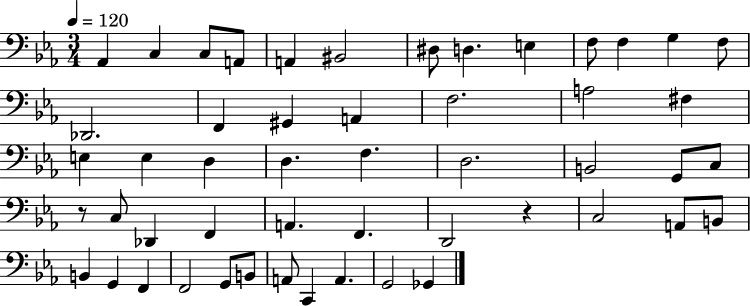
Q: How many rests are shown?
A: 2